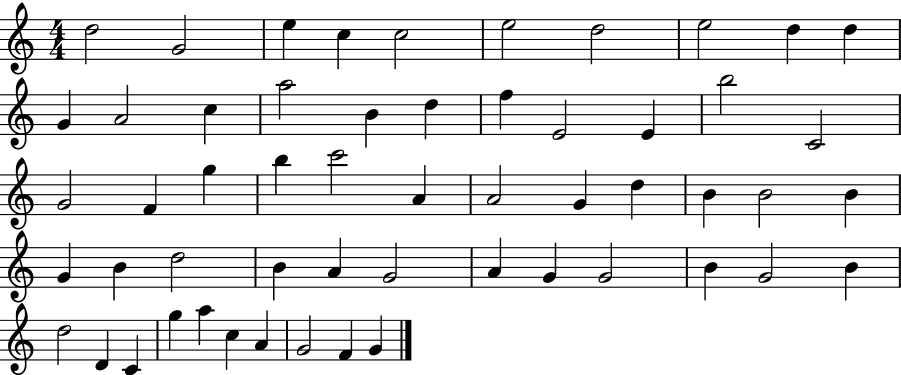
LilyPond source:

{
  \clef treble
  \numericTimeSignature
  \time 4/4
  \key c \major
  d''2 g'2 | e''4 c''4 c''2 | e''2 d''2 | e''2 d''4 d''4 | \break g'4 a'2 c''4 | a''2 b'4 d''4 | f''4 e'2 e'4 | b''2 c'2 | \break g'2 f'4 g''4 | b''4 c'''2 a'4 | a'2 g'4 d''4 | b'4 b'2 b'4 | \break g'4 b'4 d''2 | b'4 a'4 g'2 | a'4 g'4 g'2 | b'4 g'2 b'4 | \break d''2 d'4 c'4 | g''4 a''4 c''4 a'4 | g'2 f'4 g'4 | \bar "|."
}